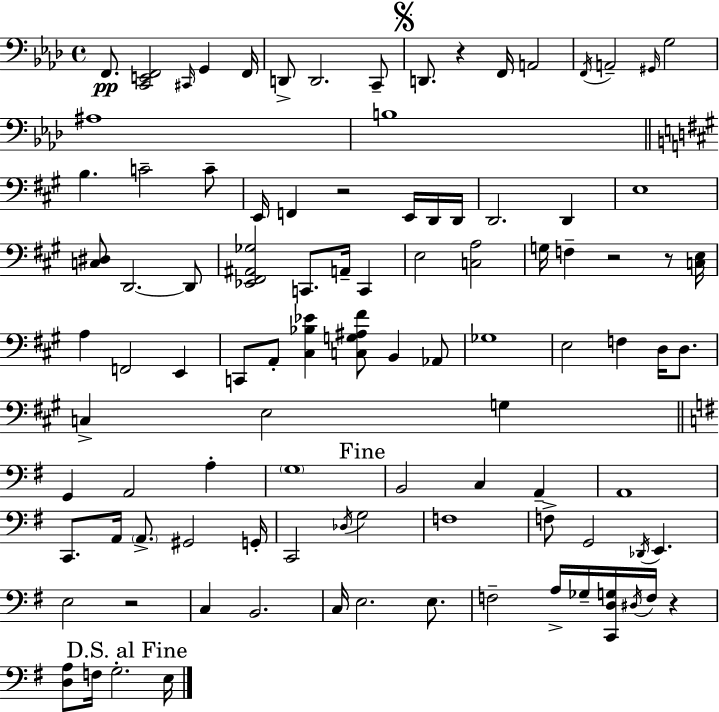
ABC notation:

X:1
T:
M:C
L:1/8
K:Fm clef=bass
!pp!F,,3/2 [C,,=E,,F,,]4 {^C,,/2} G,,2 F,,/2 | !accent!=D,, =D,,6 !tenuto!C,, !segno!| =D,,3/2 z2 F,,/2 =A,,4 | {/F,,/2} !tenuto!=A,,4 {^G,,/2} =G,4 |
^A,8 | =B,8 ||
K:A clef=bass
B,3 !tenuto!=C4 !tenuto!=C | E,,/2 =F,,2 z4 E,,/2 D,,/2 D,,/2 | D,,6 D,,2 | E,8 |
[=C,^D,] =D,,6- =D,, | [_E,,F,,^A,,_G,]4 =C,,3/2 !tenuto!=A,,/2 =C,,2 | E,4 [=C,A,]4 | =G,/2 !tenuto!=F,2 z4 z [=C,E,]/2 |
A,2 =F,,4 E,,2 | =C,, .A,, [^C,_B,_E]2 [=C,=G,^A,F] =B,,2 _A,, | _G,8 | E,4 =F,2 D,/2 D,3/2 |
!accent!=C,2 E,4 =G,2 ||
K:G clef=bass
G,,2 A,,4 .A,2 | G,8 "^Fine"| B,,4 C,2 !tenuto!A,,2 | A,,8 |
C,,3/2 A,,/2 !accent!A,,3/2 ^G,,4 .=G,,/2 | C,,4 {/_D,/2} G,4 | =F,8 | !accent!=F, G,,4 {/_D,,/2} E,,3 |
E,4 z4 | C,2 B,,6 | C,/2 E,6 E,3/2 | !tenuto!=F,4 !accent!A,/2 !tenuto!_G,/2 [C,,D,=G,]/2 {/^D,/2} =F,/2 z2 |
[D,A,] =F,/2 .G,6 E,/2 "^D.S. al Fine"|]